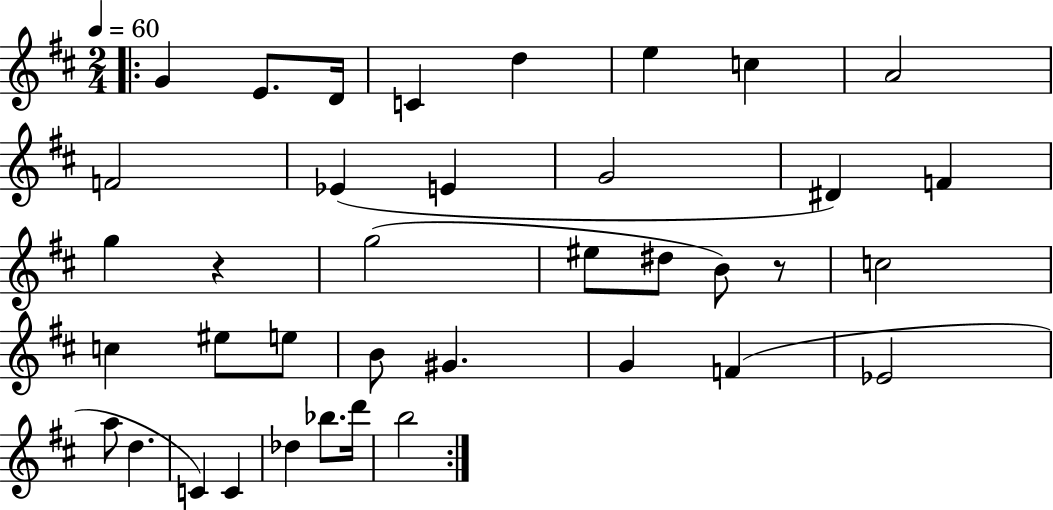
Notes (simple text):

G4/q E4/e. D4/s C4/q D5/q E5/q C5/q A4/h F4/h Eb4/q E4/q G4/h D#4/q F4/q G5/q R/q G5/h E#5/e D#5/e B4/e R/e C5/h C5/q E#5/e E5/e B4/e G#4/q. G4/q F4/q Eb4/h A5/e D5/q. C4/q C4/q Db5/q Bb5/e. D6/s B5/h